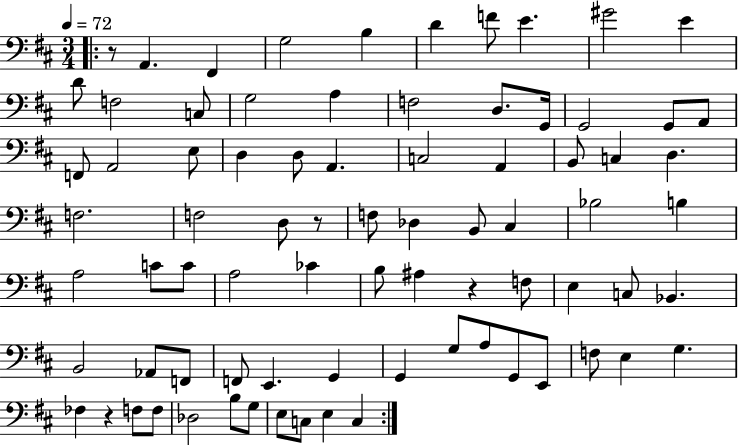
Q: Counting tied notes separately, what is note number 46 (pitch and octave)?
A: B3